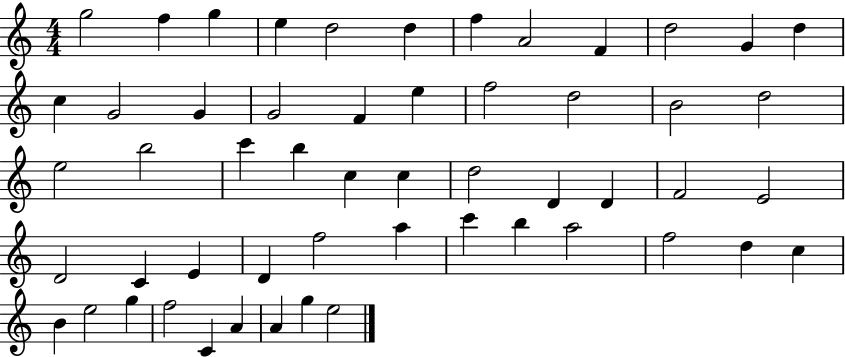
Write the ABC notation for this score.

X:1
T:
M:4/4
L:1/8
K:C
g4 f2 g2 | e2 d4 d2 | f2 A4 F2 | d4 G2 d2 |
c2 G4 G2 | G4 F2 e2 | f4 d4 | B4 d4 |
e4 b4 | c'2 b2 c2 c2 | d4 D2 D2 | F4 E4 |
D4 C2 E2 | D2 f4 a2 | c'2 b2 a4 | f4 d2 c2 |
B2 e4 g2 | f4 C2 A2 | A2 g2 e4 |]